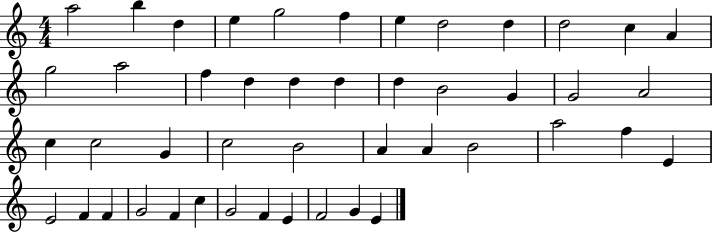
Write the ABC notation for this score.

X:1
T:
M:4/4
L:1/8
K:C
a4 b2 d2 | e2 g4 f2 | e2 d4 d2 | d4 c2 A2 |
g4 a4 | f2 d2 d2 d2 | d2 B4 G2 | G4 A4 |
c2 c4 G2 | c4 B4 | A2 A2 B4 | a4 f2 E2 |
E4 F2 F2 | G4 F2 c2 | G4 F2 E2 | F4 G2 E2 |]